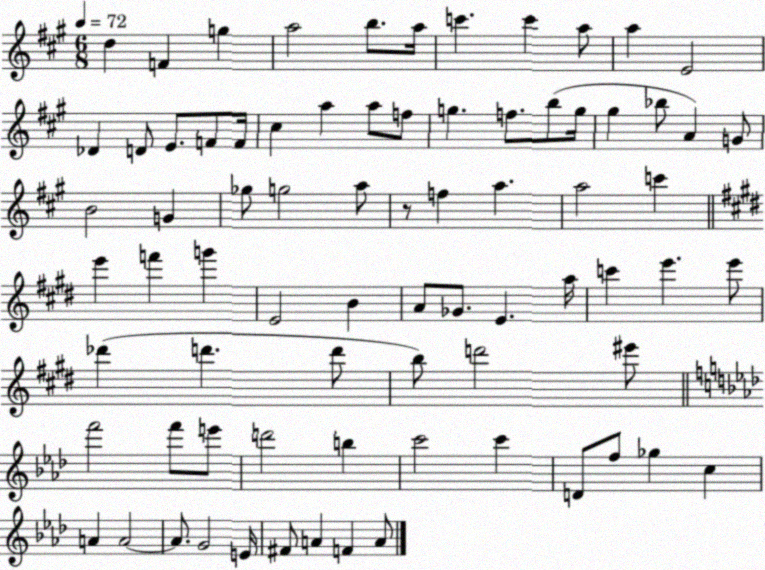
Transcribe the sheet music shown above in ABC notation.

X:1
T:
M:6/8
L:1/8
Q:1/4=72
K:A
d2 =F2 =g2 | a4 b3/2 a/2 | =c'3 =c'2 a | a2 E4 |
_D2 =D E3/2 =F =F/2 | c2 a2 a =f | =g3 =f3/2 (b =g/2 | g2 _b A2) =G |
B4 =G2 | _g =g4 a | z =f2 a3 | a4 =c'2 ||
K:E
e'2 =f'2 =g'2 | E4 B2 | A _G3/2 E3 a/2 | =c'2 e'3 e' |
(_d'2 =d'3 =d' | b) =d'4 ^e' ||
K:Ab
f'4 f' =e' | =d'4 =b2 | c'4 c'2 | =D f _g2 c2 |
=A2 =A4- | =A3/2 G4 =E/2 | ^F =A2 =F2 =A |]